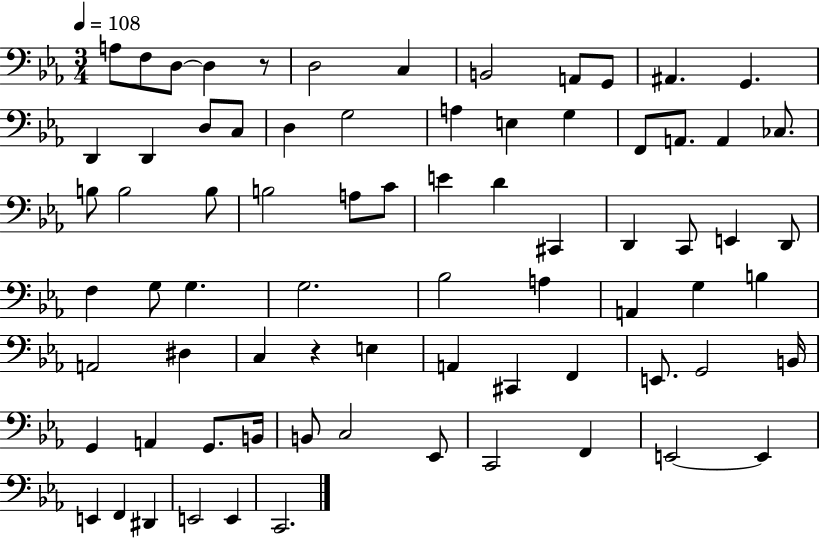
A3/e F3/e D3/e D3/q R/e D3/h C3/q B2/h A2/e G2/e A#2/q. G2/q. D2/q D2/q D3/e C3/e D3/q G3/h A3/q E3/q G3/q F2/e A2/e. A2/q Cb3/e. B3/e B3/h B3/e B3/h A3/e C4/e E4/q D4/q C#2/q D2/q C2/e E2/q D2/e F3/q G3/e G3/q. G3/h. Bb3/h A3/q A2/q G3/q B3/q A2/h D#3/q C3/q R/q E3/q A2/q C#2/q F2/q E2/e. G2/h B2/s G2/q A2/q G2/e. B2/s B2/e C3/h Eb2/e C2/h F2/q E2/h E2/q E2/q F2/q D#2/q E2/h E2/q C2/h.